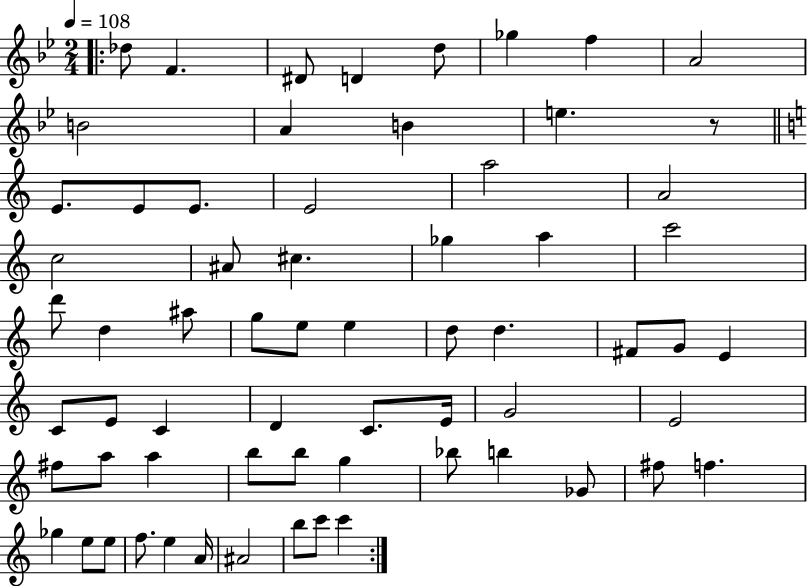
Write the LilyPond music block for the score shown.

{
  \clef treble
  \numericTimeSignature
  \time 2/4
  \key bes \major
  \tempo 4 = 108
  \repeat volta 2 { \bar ".|:" des''8 f'4. | dis'8 d'4 d''8 | ges''4 f''4 | a'2 | \break b'2 | a'4 b'4 | e''4. r8 | \bar "||" \break \key a \minor e'8. e'8 e'8. | e'2 | a''2 | a'2 | \break c''2 | ais'8 cis''4. | ges''4 a''4 | c'''2 | \break d'''8 d''4 ais''8 | g''8 e''8 e''4 | d''8 d''4. | fis'8 g'8 e'4 | \break c'8 e'8 c'4 | d'4 c'8. e'16 | g'2 | e'2 | \break fis''8 a''8 a''4 | b''8 b''8 g''4 | bes''8 b''4 ges'8 | fis''8 f''4. | \break ges''4 e''8 e''8 | f''8. e''4 a'16 | ais'2 | b''8 c'''8 c'''4 | \break }
}